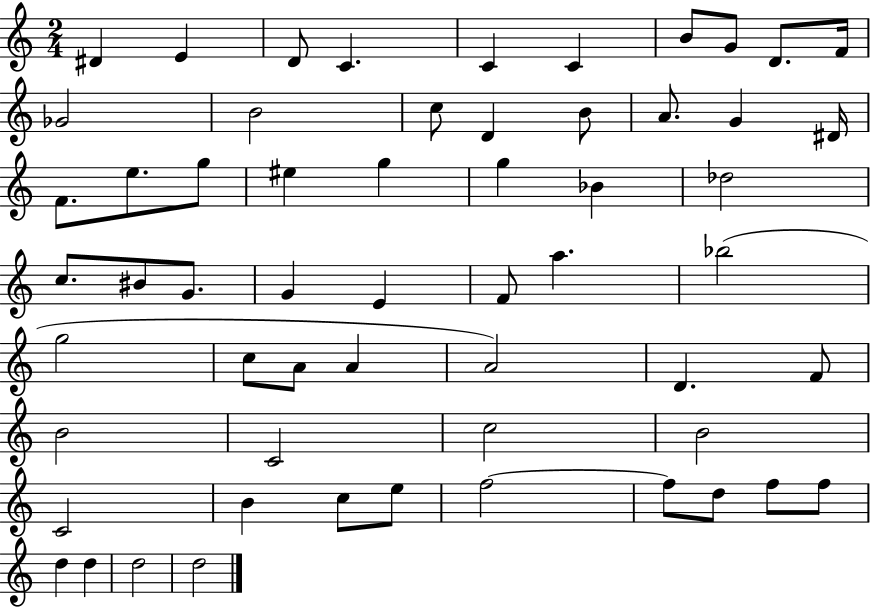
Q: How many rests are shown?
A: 0